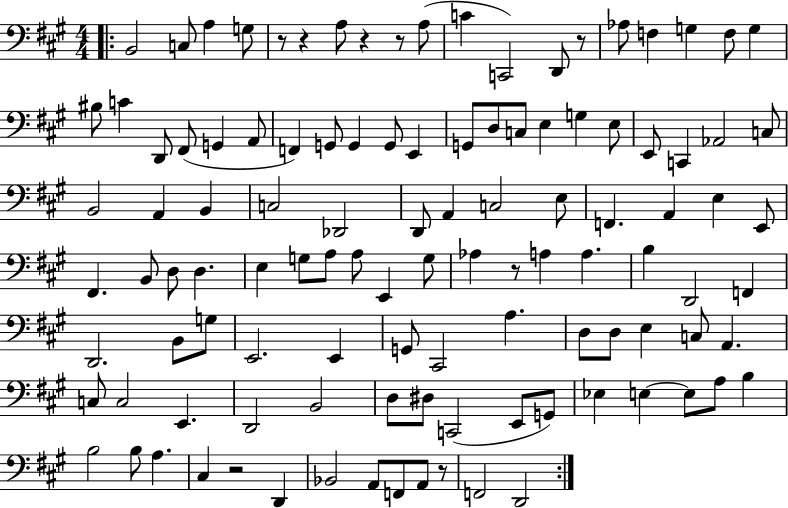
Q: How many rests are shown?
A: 8